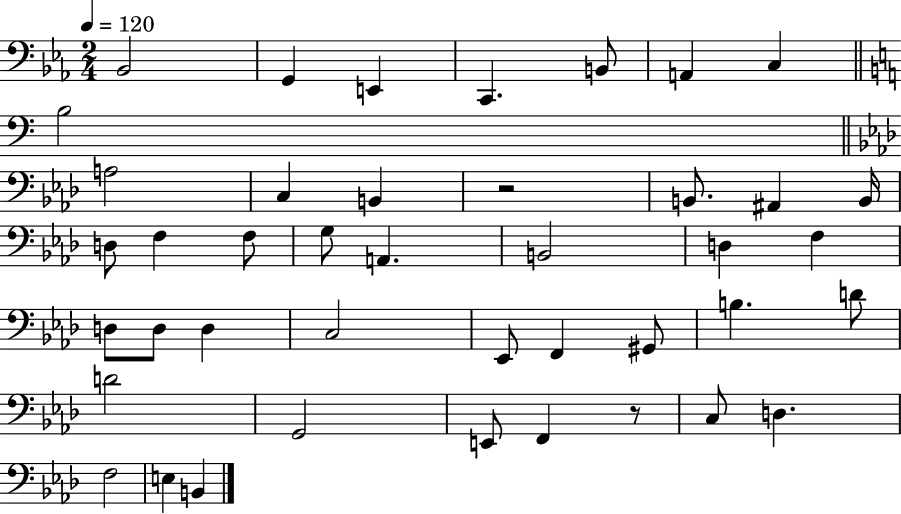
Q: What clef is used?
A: bass